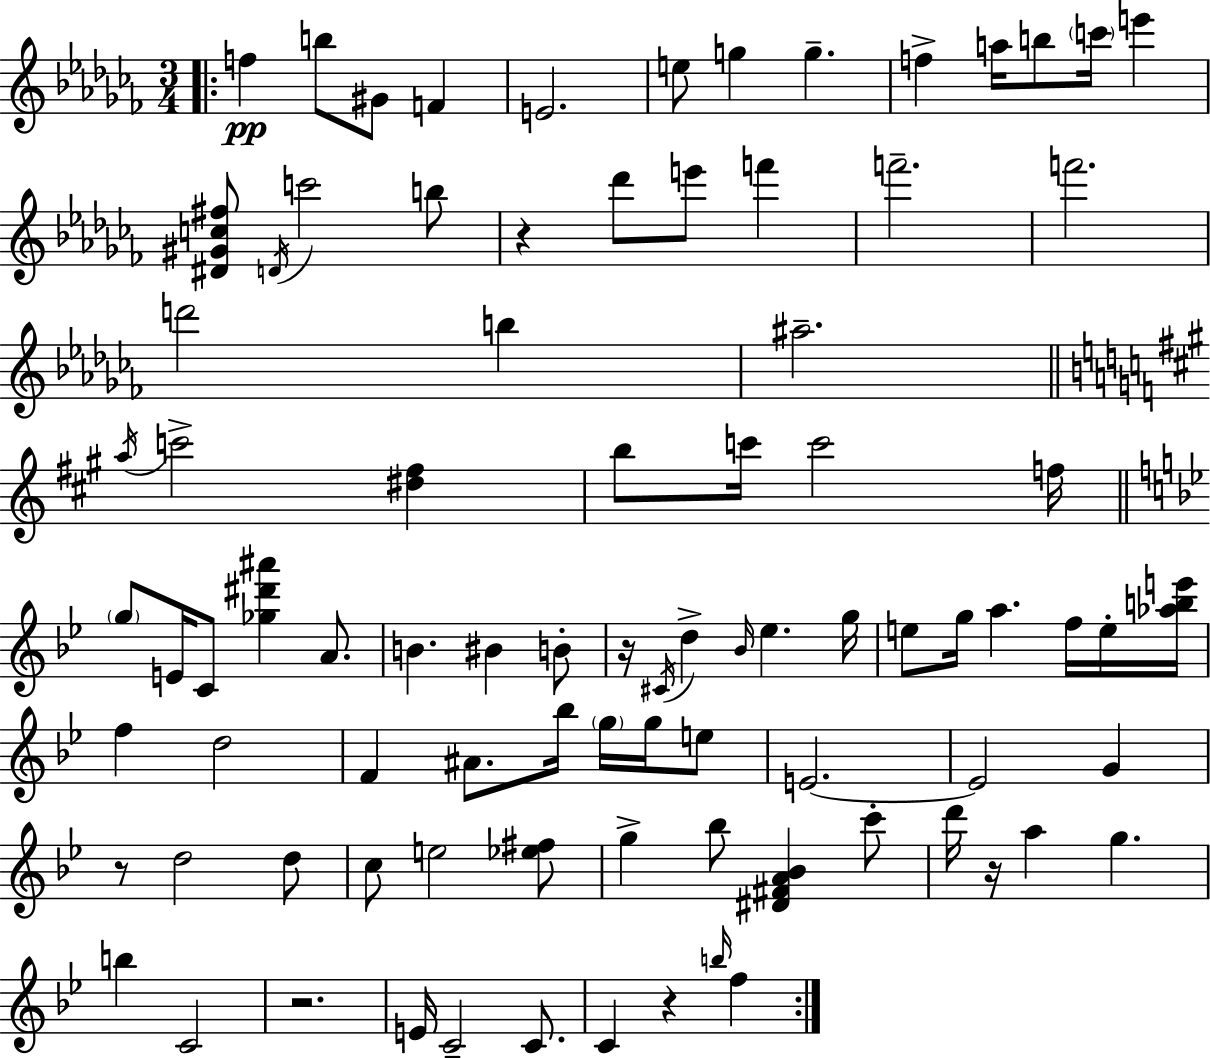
X:1
T:
M:3/4
L:1/8
K:Abm
|: !pp!=f2 =b ^G =F2 | =E6 | =e =g2 !tenuto!=g3 | !accent!=f2 =a/2 =b =c'/2 =e'2 |
[^D^G=c^f] {/=D/2} =c'4 =b | z2 d' =e' =f'2 | !tenuto!=f'6 | =f'6 |
=d'4 =b2 | !tenuto!^a6 ||
K:A
{/a/2} !accent!=c'4 [^df]2 | b =c'/2 =c'4 =f/2 ||
K:Gm
g =E/2 C [_g^d'^a']2 =A3/2 | =B3 ^B2 .=B | z/2 {/^C/2} !accent!d2 {B/2} e3 g/2 | =e g/2 a3 f/2 .=e/2 [_a=b=e']/2 |
f2 d4 | F2 ^A3/2 b/2 g/2 g/2 =e | =E6- | =E4 G2 |
z d4 d | c =e4 [_e^f] | !accent!g2 b [^D^FAB]2 .c' | d'/2 z/2 a2 g3 |
=b2 C4 | z6 | =E/2 !tenuto!C4 C3/2 | C2 z2 {=b/2} f2 :|